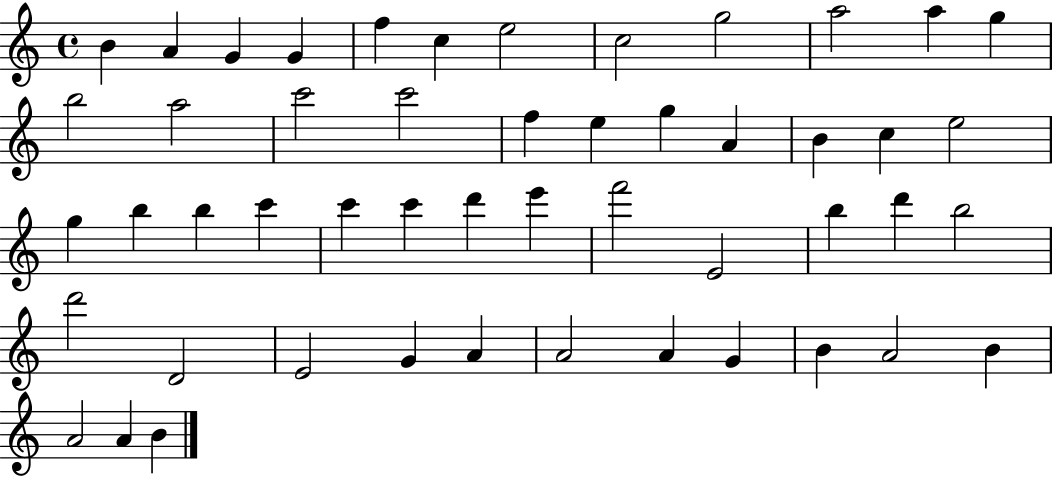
X:1
T:
M:C
L:1/8
K:C
B2 A2 G2 G2 | f2 c2 e4 | c4 g4 | a4 a2 g2 |
b4 a4 | c'4 c'4 | f2 e2 g2 A2 | B2 c2 e4 |
g2 b2 b2 c'2 | c'2 c'2 d'2 e'2 | f'4 E4 | b2 d'2 b4 |
d'4 D4 | E4 G2 A2 | A4 A2 G2 | B2 A4 B2 |
A4 A2 B2 |]